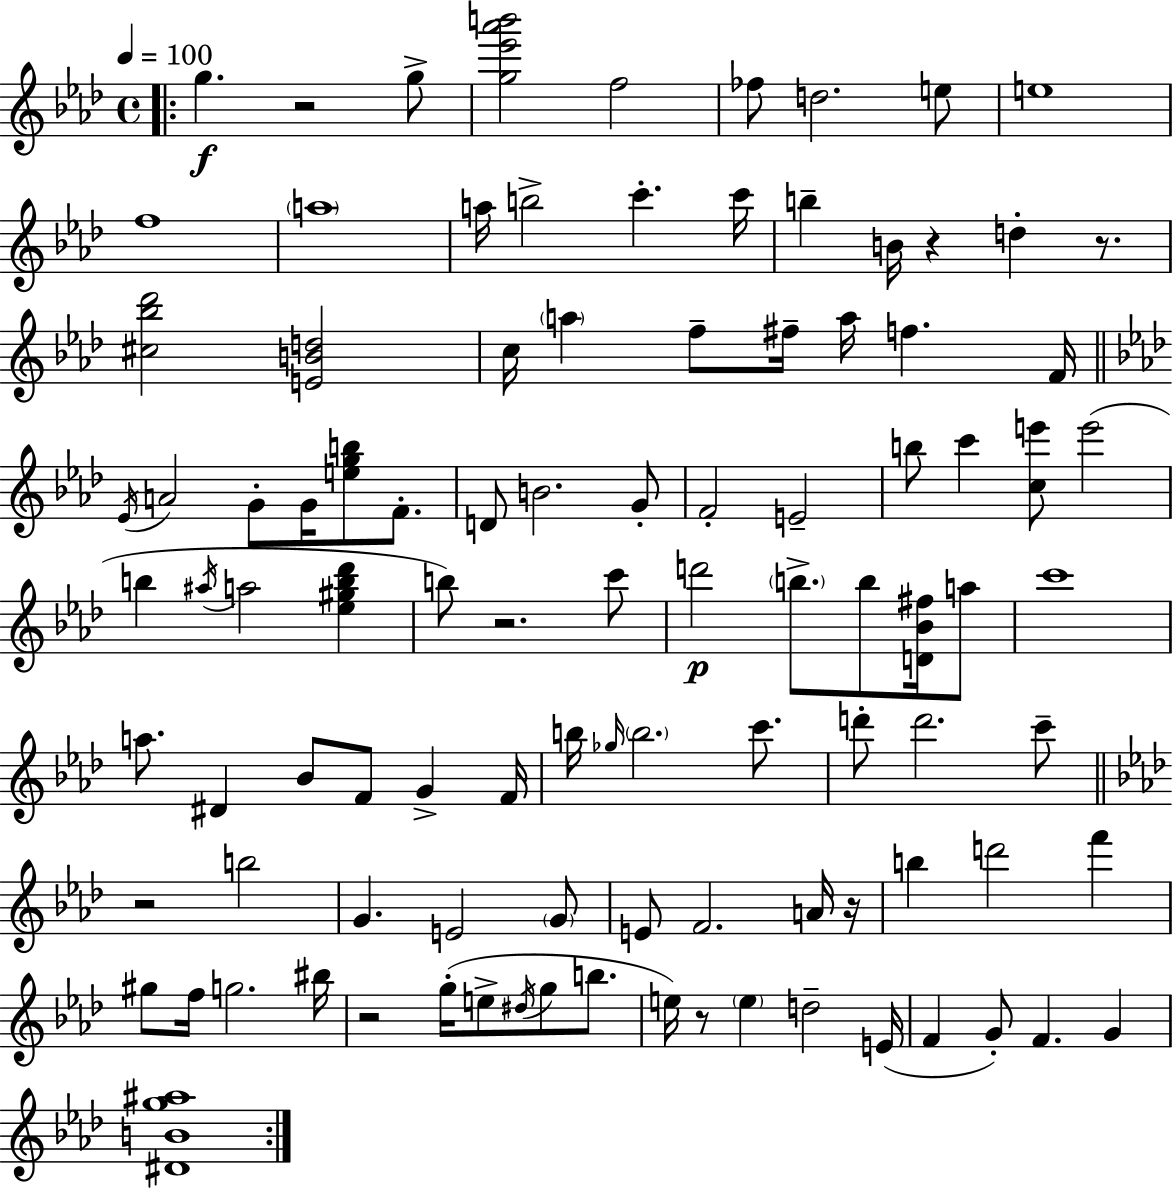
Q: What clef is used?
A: treble